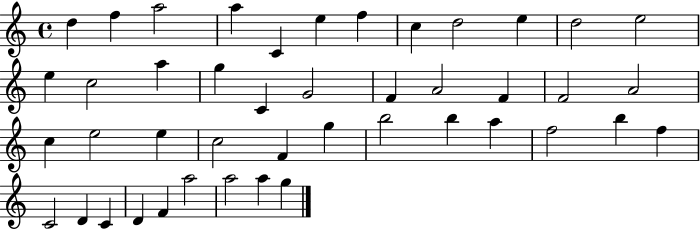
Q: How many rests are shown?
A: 0